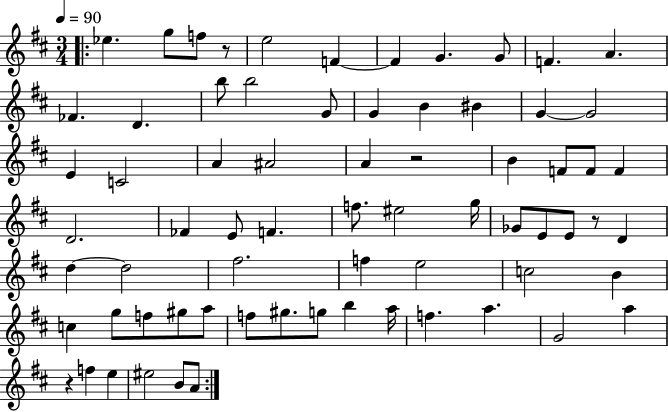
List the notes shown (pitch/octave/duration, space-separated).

Eb5/q. G5/e F5/e R/e E5/h F4/q F4/q G4/q. G4/e F4/q. A4/q. Fb4/q. D4/q. B5/e B5/h G4/e G4/q B4/q B#4/q G4/q G4/h E4/q C4/h A4/q A#4/h A4/q R/h B4/q F4/e F4/e F4/q D4/h. Fb4/q E4/e F4/q. F5/e. E#5/h G5/s Gb4/e E4/e E4/e R/e D4/q D5/q D5/h F#5/h. F5/q E5/h C5/h B4/q C5/q G5/e F5/e G#5/e A5/e F5/e G#5/e. G5/e B5/q A5/s F5/q. A5/q. G4/h A5/q R/q F5/q E5/q E#5/h B4/e A4/e